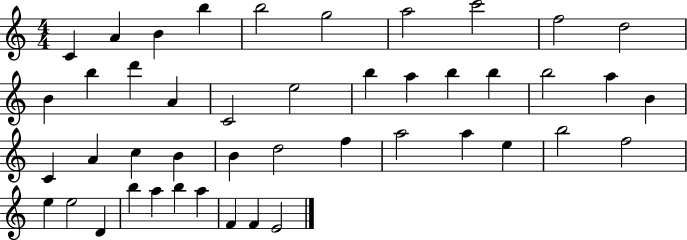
X:1
T:
M:4/4
L:1/8
K:C
C2 A2 B2 b2 | b4 g4 | a4 c'4 | f4 d4 |
B2 b2 d'2 A2 | C4 e4 | b2 a2 b2 b2 | b4 a2 B2 |
C2 A2 c2 B2 | B2 d4 f2 | a4 a2 e2 | b4 f4 |
e2 e4 D2 | b2 a2 b2 a2 | F2 F2 E4 |]